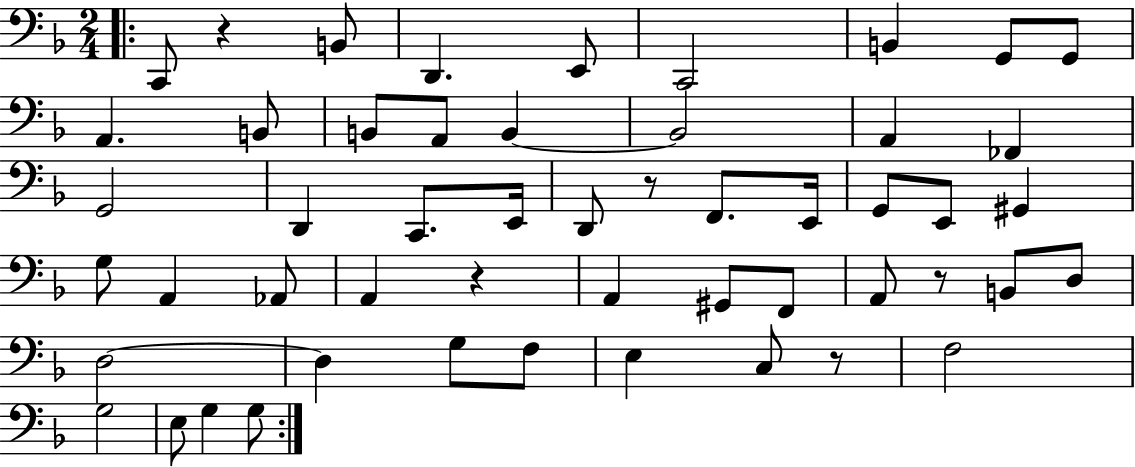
C2/e R/q B2/e D2/q. E2/e C2/h B2/q G2/e G2/e A2/q. B2/e B2/e A2/e B2/q B2/h A2/q Fb2/q G2/h D2/q C2/e. E2/s D2/e R/e F2/e. E2/s G2/e E2/e G#2/q G3/e A2/q Ab2/e A2/q R/q A2/q G#2/e F2/e A2/e R/e B2/e D3/e D3/h D3/q G3/e F3/e E3/q C3/e R/e F3/h G3/h E3/e G3/q G3/e